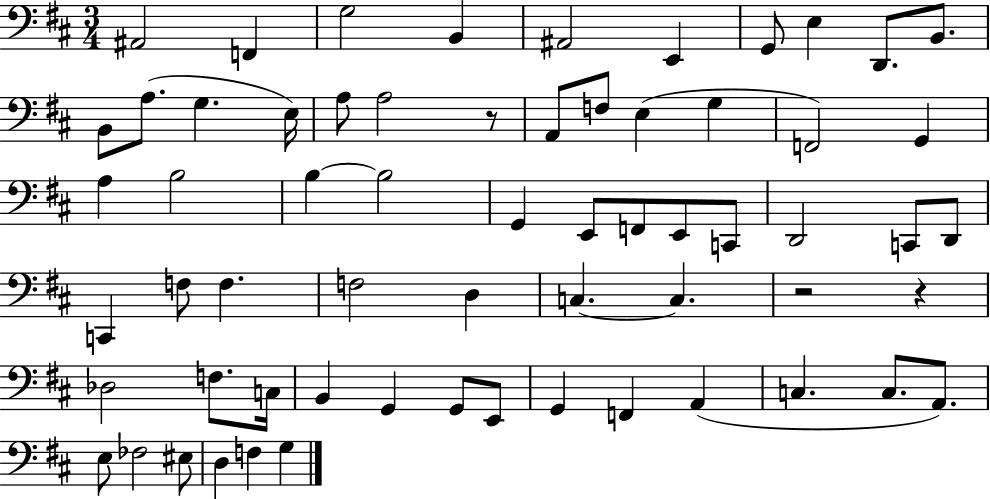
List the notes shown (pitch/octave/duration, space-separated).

A#2/h F2/q G3/h B2/q A#2/h E2/q G2/e E3/q D2/e. B2/e. B2/e A3/e. G3/q. E3/s A3/e A3/h R/e A2/e F3/e E3/q G3/q F2/h G2/q A3/q B3/h B3/q B3/h G2/q E2/e F2/e E2/e C2/e D2/h C2/e D2/e C2/q F3/e F3/q. F3/h D3/q C3/q. C3/q. R/h R/q Db3/h F3/e. C3/s B2/q G2/q G2/e E2/e G2/q F2/q A2/q C3/q. C3/e. A2/e. E3/e Fb3/h E#3/e D3/q F3/q G3/q